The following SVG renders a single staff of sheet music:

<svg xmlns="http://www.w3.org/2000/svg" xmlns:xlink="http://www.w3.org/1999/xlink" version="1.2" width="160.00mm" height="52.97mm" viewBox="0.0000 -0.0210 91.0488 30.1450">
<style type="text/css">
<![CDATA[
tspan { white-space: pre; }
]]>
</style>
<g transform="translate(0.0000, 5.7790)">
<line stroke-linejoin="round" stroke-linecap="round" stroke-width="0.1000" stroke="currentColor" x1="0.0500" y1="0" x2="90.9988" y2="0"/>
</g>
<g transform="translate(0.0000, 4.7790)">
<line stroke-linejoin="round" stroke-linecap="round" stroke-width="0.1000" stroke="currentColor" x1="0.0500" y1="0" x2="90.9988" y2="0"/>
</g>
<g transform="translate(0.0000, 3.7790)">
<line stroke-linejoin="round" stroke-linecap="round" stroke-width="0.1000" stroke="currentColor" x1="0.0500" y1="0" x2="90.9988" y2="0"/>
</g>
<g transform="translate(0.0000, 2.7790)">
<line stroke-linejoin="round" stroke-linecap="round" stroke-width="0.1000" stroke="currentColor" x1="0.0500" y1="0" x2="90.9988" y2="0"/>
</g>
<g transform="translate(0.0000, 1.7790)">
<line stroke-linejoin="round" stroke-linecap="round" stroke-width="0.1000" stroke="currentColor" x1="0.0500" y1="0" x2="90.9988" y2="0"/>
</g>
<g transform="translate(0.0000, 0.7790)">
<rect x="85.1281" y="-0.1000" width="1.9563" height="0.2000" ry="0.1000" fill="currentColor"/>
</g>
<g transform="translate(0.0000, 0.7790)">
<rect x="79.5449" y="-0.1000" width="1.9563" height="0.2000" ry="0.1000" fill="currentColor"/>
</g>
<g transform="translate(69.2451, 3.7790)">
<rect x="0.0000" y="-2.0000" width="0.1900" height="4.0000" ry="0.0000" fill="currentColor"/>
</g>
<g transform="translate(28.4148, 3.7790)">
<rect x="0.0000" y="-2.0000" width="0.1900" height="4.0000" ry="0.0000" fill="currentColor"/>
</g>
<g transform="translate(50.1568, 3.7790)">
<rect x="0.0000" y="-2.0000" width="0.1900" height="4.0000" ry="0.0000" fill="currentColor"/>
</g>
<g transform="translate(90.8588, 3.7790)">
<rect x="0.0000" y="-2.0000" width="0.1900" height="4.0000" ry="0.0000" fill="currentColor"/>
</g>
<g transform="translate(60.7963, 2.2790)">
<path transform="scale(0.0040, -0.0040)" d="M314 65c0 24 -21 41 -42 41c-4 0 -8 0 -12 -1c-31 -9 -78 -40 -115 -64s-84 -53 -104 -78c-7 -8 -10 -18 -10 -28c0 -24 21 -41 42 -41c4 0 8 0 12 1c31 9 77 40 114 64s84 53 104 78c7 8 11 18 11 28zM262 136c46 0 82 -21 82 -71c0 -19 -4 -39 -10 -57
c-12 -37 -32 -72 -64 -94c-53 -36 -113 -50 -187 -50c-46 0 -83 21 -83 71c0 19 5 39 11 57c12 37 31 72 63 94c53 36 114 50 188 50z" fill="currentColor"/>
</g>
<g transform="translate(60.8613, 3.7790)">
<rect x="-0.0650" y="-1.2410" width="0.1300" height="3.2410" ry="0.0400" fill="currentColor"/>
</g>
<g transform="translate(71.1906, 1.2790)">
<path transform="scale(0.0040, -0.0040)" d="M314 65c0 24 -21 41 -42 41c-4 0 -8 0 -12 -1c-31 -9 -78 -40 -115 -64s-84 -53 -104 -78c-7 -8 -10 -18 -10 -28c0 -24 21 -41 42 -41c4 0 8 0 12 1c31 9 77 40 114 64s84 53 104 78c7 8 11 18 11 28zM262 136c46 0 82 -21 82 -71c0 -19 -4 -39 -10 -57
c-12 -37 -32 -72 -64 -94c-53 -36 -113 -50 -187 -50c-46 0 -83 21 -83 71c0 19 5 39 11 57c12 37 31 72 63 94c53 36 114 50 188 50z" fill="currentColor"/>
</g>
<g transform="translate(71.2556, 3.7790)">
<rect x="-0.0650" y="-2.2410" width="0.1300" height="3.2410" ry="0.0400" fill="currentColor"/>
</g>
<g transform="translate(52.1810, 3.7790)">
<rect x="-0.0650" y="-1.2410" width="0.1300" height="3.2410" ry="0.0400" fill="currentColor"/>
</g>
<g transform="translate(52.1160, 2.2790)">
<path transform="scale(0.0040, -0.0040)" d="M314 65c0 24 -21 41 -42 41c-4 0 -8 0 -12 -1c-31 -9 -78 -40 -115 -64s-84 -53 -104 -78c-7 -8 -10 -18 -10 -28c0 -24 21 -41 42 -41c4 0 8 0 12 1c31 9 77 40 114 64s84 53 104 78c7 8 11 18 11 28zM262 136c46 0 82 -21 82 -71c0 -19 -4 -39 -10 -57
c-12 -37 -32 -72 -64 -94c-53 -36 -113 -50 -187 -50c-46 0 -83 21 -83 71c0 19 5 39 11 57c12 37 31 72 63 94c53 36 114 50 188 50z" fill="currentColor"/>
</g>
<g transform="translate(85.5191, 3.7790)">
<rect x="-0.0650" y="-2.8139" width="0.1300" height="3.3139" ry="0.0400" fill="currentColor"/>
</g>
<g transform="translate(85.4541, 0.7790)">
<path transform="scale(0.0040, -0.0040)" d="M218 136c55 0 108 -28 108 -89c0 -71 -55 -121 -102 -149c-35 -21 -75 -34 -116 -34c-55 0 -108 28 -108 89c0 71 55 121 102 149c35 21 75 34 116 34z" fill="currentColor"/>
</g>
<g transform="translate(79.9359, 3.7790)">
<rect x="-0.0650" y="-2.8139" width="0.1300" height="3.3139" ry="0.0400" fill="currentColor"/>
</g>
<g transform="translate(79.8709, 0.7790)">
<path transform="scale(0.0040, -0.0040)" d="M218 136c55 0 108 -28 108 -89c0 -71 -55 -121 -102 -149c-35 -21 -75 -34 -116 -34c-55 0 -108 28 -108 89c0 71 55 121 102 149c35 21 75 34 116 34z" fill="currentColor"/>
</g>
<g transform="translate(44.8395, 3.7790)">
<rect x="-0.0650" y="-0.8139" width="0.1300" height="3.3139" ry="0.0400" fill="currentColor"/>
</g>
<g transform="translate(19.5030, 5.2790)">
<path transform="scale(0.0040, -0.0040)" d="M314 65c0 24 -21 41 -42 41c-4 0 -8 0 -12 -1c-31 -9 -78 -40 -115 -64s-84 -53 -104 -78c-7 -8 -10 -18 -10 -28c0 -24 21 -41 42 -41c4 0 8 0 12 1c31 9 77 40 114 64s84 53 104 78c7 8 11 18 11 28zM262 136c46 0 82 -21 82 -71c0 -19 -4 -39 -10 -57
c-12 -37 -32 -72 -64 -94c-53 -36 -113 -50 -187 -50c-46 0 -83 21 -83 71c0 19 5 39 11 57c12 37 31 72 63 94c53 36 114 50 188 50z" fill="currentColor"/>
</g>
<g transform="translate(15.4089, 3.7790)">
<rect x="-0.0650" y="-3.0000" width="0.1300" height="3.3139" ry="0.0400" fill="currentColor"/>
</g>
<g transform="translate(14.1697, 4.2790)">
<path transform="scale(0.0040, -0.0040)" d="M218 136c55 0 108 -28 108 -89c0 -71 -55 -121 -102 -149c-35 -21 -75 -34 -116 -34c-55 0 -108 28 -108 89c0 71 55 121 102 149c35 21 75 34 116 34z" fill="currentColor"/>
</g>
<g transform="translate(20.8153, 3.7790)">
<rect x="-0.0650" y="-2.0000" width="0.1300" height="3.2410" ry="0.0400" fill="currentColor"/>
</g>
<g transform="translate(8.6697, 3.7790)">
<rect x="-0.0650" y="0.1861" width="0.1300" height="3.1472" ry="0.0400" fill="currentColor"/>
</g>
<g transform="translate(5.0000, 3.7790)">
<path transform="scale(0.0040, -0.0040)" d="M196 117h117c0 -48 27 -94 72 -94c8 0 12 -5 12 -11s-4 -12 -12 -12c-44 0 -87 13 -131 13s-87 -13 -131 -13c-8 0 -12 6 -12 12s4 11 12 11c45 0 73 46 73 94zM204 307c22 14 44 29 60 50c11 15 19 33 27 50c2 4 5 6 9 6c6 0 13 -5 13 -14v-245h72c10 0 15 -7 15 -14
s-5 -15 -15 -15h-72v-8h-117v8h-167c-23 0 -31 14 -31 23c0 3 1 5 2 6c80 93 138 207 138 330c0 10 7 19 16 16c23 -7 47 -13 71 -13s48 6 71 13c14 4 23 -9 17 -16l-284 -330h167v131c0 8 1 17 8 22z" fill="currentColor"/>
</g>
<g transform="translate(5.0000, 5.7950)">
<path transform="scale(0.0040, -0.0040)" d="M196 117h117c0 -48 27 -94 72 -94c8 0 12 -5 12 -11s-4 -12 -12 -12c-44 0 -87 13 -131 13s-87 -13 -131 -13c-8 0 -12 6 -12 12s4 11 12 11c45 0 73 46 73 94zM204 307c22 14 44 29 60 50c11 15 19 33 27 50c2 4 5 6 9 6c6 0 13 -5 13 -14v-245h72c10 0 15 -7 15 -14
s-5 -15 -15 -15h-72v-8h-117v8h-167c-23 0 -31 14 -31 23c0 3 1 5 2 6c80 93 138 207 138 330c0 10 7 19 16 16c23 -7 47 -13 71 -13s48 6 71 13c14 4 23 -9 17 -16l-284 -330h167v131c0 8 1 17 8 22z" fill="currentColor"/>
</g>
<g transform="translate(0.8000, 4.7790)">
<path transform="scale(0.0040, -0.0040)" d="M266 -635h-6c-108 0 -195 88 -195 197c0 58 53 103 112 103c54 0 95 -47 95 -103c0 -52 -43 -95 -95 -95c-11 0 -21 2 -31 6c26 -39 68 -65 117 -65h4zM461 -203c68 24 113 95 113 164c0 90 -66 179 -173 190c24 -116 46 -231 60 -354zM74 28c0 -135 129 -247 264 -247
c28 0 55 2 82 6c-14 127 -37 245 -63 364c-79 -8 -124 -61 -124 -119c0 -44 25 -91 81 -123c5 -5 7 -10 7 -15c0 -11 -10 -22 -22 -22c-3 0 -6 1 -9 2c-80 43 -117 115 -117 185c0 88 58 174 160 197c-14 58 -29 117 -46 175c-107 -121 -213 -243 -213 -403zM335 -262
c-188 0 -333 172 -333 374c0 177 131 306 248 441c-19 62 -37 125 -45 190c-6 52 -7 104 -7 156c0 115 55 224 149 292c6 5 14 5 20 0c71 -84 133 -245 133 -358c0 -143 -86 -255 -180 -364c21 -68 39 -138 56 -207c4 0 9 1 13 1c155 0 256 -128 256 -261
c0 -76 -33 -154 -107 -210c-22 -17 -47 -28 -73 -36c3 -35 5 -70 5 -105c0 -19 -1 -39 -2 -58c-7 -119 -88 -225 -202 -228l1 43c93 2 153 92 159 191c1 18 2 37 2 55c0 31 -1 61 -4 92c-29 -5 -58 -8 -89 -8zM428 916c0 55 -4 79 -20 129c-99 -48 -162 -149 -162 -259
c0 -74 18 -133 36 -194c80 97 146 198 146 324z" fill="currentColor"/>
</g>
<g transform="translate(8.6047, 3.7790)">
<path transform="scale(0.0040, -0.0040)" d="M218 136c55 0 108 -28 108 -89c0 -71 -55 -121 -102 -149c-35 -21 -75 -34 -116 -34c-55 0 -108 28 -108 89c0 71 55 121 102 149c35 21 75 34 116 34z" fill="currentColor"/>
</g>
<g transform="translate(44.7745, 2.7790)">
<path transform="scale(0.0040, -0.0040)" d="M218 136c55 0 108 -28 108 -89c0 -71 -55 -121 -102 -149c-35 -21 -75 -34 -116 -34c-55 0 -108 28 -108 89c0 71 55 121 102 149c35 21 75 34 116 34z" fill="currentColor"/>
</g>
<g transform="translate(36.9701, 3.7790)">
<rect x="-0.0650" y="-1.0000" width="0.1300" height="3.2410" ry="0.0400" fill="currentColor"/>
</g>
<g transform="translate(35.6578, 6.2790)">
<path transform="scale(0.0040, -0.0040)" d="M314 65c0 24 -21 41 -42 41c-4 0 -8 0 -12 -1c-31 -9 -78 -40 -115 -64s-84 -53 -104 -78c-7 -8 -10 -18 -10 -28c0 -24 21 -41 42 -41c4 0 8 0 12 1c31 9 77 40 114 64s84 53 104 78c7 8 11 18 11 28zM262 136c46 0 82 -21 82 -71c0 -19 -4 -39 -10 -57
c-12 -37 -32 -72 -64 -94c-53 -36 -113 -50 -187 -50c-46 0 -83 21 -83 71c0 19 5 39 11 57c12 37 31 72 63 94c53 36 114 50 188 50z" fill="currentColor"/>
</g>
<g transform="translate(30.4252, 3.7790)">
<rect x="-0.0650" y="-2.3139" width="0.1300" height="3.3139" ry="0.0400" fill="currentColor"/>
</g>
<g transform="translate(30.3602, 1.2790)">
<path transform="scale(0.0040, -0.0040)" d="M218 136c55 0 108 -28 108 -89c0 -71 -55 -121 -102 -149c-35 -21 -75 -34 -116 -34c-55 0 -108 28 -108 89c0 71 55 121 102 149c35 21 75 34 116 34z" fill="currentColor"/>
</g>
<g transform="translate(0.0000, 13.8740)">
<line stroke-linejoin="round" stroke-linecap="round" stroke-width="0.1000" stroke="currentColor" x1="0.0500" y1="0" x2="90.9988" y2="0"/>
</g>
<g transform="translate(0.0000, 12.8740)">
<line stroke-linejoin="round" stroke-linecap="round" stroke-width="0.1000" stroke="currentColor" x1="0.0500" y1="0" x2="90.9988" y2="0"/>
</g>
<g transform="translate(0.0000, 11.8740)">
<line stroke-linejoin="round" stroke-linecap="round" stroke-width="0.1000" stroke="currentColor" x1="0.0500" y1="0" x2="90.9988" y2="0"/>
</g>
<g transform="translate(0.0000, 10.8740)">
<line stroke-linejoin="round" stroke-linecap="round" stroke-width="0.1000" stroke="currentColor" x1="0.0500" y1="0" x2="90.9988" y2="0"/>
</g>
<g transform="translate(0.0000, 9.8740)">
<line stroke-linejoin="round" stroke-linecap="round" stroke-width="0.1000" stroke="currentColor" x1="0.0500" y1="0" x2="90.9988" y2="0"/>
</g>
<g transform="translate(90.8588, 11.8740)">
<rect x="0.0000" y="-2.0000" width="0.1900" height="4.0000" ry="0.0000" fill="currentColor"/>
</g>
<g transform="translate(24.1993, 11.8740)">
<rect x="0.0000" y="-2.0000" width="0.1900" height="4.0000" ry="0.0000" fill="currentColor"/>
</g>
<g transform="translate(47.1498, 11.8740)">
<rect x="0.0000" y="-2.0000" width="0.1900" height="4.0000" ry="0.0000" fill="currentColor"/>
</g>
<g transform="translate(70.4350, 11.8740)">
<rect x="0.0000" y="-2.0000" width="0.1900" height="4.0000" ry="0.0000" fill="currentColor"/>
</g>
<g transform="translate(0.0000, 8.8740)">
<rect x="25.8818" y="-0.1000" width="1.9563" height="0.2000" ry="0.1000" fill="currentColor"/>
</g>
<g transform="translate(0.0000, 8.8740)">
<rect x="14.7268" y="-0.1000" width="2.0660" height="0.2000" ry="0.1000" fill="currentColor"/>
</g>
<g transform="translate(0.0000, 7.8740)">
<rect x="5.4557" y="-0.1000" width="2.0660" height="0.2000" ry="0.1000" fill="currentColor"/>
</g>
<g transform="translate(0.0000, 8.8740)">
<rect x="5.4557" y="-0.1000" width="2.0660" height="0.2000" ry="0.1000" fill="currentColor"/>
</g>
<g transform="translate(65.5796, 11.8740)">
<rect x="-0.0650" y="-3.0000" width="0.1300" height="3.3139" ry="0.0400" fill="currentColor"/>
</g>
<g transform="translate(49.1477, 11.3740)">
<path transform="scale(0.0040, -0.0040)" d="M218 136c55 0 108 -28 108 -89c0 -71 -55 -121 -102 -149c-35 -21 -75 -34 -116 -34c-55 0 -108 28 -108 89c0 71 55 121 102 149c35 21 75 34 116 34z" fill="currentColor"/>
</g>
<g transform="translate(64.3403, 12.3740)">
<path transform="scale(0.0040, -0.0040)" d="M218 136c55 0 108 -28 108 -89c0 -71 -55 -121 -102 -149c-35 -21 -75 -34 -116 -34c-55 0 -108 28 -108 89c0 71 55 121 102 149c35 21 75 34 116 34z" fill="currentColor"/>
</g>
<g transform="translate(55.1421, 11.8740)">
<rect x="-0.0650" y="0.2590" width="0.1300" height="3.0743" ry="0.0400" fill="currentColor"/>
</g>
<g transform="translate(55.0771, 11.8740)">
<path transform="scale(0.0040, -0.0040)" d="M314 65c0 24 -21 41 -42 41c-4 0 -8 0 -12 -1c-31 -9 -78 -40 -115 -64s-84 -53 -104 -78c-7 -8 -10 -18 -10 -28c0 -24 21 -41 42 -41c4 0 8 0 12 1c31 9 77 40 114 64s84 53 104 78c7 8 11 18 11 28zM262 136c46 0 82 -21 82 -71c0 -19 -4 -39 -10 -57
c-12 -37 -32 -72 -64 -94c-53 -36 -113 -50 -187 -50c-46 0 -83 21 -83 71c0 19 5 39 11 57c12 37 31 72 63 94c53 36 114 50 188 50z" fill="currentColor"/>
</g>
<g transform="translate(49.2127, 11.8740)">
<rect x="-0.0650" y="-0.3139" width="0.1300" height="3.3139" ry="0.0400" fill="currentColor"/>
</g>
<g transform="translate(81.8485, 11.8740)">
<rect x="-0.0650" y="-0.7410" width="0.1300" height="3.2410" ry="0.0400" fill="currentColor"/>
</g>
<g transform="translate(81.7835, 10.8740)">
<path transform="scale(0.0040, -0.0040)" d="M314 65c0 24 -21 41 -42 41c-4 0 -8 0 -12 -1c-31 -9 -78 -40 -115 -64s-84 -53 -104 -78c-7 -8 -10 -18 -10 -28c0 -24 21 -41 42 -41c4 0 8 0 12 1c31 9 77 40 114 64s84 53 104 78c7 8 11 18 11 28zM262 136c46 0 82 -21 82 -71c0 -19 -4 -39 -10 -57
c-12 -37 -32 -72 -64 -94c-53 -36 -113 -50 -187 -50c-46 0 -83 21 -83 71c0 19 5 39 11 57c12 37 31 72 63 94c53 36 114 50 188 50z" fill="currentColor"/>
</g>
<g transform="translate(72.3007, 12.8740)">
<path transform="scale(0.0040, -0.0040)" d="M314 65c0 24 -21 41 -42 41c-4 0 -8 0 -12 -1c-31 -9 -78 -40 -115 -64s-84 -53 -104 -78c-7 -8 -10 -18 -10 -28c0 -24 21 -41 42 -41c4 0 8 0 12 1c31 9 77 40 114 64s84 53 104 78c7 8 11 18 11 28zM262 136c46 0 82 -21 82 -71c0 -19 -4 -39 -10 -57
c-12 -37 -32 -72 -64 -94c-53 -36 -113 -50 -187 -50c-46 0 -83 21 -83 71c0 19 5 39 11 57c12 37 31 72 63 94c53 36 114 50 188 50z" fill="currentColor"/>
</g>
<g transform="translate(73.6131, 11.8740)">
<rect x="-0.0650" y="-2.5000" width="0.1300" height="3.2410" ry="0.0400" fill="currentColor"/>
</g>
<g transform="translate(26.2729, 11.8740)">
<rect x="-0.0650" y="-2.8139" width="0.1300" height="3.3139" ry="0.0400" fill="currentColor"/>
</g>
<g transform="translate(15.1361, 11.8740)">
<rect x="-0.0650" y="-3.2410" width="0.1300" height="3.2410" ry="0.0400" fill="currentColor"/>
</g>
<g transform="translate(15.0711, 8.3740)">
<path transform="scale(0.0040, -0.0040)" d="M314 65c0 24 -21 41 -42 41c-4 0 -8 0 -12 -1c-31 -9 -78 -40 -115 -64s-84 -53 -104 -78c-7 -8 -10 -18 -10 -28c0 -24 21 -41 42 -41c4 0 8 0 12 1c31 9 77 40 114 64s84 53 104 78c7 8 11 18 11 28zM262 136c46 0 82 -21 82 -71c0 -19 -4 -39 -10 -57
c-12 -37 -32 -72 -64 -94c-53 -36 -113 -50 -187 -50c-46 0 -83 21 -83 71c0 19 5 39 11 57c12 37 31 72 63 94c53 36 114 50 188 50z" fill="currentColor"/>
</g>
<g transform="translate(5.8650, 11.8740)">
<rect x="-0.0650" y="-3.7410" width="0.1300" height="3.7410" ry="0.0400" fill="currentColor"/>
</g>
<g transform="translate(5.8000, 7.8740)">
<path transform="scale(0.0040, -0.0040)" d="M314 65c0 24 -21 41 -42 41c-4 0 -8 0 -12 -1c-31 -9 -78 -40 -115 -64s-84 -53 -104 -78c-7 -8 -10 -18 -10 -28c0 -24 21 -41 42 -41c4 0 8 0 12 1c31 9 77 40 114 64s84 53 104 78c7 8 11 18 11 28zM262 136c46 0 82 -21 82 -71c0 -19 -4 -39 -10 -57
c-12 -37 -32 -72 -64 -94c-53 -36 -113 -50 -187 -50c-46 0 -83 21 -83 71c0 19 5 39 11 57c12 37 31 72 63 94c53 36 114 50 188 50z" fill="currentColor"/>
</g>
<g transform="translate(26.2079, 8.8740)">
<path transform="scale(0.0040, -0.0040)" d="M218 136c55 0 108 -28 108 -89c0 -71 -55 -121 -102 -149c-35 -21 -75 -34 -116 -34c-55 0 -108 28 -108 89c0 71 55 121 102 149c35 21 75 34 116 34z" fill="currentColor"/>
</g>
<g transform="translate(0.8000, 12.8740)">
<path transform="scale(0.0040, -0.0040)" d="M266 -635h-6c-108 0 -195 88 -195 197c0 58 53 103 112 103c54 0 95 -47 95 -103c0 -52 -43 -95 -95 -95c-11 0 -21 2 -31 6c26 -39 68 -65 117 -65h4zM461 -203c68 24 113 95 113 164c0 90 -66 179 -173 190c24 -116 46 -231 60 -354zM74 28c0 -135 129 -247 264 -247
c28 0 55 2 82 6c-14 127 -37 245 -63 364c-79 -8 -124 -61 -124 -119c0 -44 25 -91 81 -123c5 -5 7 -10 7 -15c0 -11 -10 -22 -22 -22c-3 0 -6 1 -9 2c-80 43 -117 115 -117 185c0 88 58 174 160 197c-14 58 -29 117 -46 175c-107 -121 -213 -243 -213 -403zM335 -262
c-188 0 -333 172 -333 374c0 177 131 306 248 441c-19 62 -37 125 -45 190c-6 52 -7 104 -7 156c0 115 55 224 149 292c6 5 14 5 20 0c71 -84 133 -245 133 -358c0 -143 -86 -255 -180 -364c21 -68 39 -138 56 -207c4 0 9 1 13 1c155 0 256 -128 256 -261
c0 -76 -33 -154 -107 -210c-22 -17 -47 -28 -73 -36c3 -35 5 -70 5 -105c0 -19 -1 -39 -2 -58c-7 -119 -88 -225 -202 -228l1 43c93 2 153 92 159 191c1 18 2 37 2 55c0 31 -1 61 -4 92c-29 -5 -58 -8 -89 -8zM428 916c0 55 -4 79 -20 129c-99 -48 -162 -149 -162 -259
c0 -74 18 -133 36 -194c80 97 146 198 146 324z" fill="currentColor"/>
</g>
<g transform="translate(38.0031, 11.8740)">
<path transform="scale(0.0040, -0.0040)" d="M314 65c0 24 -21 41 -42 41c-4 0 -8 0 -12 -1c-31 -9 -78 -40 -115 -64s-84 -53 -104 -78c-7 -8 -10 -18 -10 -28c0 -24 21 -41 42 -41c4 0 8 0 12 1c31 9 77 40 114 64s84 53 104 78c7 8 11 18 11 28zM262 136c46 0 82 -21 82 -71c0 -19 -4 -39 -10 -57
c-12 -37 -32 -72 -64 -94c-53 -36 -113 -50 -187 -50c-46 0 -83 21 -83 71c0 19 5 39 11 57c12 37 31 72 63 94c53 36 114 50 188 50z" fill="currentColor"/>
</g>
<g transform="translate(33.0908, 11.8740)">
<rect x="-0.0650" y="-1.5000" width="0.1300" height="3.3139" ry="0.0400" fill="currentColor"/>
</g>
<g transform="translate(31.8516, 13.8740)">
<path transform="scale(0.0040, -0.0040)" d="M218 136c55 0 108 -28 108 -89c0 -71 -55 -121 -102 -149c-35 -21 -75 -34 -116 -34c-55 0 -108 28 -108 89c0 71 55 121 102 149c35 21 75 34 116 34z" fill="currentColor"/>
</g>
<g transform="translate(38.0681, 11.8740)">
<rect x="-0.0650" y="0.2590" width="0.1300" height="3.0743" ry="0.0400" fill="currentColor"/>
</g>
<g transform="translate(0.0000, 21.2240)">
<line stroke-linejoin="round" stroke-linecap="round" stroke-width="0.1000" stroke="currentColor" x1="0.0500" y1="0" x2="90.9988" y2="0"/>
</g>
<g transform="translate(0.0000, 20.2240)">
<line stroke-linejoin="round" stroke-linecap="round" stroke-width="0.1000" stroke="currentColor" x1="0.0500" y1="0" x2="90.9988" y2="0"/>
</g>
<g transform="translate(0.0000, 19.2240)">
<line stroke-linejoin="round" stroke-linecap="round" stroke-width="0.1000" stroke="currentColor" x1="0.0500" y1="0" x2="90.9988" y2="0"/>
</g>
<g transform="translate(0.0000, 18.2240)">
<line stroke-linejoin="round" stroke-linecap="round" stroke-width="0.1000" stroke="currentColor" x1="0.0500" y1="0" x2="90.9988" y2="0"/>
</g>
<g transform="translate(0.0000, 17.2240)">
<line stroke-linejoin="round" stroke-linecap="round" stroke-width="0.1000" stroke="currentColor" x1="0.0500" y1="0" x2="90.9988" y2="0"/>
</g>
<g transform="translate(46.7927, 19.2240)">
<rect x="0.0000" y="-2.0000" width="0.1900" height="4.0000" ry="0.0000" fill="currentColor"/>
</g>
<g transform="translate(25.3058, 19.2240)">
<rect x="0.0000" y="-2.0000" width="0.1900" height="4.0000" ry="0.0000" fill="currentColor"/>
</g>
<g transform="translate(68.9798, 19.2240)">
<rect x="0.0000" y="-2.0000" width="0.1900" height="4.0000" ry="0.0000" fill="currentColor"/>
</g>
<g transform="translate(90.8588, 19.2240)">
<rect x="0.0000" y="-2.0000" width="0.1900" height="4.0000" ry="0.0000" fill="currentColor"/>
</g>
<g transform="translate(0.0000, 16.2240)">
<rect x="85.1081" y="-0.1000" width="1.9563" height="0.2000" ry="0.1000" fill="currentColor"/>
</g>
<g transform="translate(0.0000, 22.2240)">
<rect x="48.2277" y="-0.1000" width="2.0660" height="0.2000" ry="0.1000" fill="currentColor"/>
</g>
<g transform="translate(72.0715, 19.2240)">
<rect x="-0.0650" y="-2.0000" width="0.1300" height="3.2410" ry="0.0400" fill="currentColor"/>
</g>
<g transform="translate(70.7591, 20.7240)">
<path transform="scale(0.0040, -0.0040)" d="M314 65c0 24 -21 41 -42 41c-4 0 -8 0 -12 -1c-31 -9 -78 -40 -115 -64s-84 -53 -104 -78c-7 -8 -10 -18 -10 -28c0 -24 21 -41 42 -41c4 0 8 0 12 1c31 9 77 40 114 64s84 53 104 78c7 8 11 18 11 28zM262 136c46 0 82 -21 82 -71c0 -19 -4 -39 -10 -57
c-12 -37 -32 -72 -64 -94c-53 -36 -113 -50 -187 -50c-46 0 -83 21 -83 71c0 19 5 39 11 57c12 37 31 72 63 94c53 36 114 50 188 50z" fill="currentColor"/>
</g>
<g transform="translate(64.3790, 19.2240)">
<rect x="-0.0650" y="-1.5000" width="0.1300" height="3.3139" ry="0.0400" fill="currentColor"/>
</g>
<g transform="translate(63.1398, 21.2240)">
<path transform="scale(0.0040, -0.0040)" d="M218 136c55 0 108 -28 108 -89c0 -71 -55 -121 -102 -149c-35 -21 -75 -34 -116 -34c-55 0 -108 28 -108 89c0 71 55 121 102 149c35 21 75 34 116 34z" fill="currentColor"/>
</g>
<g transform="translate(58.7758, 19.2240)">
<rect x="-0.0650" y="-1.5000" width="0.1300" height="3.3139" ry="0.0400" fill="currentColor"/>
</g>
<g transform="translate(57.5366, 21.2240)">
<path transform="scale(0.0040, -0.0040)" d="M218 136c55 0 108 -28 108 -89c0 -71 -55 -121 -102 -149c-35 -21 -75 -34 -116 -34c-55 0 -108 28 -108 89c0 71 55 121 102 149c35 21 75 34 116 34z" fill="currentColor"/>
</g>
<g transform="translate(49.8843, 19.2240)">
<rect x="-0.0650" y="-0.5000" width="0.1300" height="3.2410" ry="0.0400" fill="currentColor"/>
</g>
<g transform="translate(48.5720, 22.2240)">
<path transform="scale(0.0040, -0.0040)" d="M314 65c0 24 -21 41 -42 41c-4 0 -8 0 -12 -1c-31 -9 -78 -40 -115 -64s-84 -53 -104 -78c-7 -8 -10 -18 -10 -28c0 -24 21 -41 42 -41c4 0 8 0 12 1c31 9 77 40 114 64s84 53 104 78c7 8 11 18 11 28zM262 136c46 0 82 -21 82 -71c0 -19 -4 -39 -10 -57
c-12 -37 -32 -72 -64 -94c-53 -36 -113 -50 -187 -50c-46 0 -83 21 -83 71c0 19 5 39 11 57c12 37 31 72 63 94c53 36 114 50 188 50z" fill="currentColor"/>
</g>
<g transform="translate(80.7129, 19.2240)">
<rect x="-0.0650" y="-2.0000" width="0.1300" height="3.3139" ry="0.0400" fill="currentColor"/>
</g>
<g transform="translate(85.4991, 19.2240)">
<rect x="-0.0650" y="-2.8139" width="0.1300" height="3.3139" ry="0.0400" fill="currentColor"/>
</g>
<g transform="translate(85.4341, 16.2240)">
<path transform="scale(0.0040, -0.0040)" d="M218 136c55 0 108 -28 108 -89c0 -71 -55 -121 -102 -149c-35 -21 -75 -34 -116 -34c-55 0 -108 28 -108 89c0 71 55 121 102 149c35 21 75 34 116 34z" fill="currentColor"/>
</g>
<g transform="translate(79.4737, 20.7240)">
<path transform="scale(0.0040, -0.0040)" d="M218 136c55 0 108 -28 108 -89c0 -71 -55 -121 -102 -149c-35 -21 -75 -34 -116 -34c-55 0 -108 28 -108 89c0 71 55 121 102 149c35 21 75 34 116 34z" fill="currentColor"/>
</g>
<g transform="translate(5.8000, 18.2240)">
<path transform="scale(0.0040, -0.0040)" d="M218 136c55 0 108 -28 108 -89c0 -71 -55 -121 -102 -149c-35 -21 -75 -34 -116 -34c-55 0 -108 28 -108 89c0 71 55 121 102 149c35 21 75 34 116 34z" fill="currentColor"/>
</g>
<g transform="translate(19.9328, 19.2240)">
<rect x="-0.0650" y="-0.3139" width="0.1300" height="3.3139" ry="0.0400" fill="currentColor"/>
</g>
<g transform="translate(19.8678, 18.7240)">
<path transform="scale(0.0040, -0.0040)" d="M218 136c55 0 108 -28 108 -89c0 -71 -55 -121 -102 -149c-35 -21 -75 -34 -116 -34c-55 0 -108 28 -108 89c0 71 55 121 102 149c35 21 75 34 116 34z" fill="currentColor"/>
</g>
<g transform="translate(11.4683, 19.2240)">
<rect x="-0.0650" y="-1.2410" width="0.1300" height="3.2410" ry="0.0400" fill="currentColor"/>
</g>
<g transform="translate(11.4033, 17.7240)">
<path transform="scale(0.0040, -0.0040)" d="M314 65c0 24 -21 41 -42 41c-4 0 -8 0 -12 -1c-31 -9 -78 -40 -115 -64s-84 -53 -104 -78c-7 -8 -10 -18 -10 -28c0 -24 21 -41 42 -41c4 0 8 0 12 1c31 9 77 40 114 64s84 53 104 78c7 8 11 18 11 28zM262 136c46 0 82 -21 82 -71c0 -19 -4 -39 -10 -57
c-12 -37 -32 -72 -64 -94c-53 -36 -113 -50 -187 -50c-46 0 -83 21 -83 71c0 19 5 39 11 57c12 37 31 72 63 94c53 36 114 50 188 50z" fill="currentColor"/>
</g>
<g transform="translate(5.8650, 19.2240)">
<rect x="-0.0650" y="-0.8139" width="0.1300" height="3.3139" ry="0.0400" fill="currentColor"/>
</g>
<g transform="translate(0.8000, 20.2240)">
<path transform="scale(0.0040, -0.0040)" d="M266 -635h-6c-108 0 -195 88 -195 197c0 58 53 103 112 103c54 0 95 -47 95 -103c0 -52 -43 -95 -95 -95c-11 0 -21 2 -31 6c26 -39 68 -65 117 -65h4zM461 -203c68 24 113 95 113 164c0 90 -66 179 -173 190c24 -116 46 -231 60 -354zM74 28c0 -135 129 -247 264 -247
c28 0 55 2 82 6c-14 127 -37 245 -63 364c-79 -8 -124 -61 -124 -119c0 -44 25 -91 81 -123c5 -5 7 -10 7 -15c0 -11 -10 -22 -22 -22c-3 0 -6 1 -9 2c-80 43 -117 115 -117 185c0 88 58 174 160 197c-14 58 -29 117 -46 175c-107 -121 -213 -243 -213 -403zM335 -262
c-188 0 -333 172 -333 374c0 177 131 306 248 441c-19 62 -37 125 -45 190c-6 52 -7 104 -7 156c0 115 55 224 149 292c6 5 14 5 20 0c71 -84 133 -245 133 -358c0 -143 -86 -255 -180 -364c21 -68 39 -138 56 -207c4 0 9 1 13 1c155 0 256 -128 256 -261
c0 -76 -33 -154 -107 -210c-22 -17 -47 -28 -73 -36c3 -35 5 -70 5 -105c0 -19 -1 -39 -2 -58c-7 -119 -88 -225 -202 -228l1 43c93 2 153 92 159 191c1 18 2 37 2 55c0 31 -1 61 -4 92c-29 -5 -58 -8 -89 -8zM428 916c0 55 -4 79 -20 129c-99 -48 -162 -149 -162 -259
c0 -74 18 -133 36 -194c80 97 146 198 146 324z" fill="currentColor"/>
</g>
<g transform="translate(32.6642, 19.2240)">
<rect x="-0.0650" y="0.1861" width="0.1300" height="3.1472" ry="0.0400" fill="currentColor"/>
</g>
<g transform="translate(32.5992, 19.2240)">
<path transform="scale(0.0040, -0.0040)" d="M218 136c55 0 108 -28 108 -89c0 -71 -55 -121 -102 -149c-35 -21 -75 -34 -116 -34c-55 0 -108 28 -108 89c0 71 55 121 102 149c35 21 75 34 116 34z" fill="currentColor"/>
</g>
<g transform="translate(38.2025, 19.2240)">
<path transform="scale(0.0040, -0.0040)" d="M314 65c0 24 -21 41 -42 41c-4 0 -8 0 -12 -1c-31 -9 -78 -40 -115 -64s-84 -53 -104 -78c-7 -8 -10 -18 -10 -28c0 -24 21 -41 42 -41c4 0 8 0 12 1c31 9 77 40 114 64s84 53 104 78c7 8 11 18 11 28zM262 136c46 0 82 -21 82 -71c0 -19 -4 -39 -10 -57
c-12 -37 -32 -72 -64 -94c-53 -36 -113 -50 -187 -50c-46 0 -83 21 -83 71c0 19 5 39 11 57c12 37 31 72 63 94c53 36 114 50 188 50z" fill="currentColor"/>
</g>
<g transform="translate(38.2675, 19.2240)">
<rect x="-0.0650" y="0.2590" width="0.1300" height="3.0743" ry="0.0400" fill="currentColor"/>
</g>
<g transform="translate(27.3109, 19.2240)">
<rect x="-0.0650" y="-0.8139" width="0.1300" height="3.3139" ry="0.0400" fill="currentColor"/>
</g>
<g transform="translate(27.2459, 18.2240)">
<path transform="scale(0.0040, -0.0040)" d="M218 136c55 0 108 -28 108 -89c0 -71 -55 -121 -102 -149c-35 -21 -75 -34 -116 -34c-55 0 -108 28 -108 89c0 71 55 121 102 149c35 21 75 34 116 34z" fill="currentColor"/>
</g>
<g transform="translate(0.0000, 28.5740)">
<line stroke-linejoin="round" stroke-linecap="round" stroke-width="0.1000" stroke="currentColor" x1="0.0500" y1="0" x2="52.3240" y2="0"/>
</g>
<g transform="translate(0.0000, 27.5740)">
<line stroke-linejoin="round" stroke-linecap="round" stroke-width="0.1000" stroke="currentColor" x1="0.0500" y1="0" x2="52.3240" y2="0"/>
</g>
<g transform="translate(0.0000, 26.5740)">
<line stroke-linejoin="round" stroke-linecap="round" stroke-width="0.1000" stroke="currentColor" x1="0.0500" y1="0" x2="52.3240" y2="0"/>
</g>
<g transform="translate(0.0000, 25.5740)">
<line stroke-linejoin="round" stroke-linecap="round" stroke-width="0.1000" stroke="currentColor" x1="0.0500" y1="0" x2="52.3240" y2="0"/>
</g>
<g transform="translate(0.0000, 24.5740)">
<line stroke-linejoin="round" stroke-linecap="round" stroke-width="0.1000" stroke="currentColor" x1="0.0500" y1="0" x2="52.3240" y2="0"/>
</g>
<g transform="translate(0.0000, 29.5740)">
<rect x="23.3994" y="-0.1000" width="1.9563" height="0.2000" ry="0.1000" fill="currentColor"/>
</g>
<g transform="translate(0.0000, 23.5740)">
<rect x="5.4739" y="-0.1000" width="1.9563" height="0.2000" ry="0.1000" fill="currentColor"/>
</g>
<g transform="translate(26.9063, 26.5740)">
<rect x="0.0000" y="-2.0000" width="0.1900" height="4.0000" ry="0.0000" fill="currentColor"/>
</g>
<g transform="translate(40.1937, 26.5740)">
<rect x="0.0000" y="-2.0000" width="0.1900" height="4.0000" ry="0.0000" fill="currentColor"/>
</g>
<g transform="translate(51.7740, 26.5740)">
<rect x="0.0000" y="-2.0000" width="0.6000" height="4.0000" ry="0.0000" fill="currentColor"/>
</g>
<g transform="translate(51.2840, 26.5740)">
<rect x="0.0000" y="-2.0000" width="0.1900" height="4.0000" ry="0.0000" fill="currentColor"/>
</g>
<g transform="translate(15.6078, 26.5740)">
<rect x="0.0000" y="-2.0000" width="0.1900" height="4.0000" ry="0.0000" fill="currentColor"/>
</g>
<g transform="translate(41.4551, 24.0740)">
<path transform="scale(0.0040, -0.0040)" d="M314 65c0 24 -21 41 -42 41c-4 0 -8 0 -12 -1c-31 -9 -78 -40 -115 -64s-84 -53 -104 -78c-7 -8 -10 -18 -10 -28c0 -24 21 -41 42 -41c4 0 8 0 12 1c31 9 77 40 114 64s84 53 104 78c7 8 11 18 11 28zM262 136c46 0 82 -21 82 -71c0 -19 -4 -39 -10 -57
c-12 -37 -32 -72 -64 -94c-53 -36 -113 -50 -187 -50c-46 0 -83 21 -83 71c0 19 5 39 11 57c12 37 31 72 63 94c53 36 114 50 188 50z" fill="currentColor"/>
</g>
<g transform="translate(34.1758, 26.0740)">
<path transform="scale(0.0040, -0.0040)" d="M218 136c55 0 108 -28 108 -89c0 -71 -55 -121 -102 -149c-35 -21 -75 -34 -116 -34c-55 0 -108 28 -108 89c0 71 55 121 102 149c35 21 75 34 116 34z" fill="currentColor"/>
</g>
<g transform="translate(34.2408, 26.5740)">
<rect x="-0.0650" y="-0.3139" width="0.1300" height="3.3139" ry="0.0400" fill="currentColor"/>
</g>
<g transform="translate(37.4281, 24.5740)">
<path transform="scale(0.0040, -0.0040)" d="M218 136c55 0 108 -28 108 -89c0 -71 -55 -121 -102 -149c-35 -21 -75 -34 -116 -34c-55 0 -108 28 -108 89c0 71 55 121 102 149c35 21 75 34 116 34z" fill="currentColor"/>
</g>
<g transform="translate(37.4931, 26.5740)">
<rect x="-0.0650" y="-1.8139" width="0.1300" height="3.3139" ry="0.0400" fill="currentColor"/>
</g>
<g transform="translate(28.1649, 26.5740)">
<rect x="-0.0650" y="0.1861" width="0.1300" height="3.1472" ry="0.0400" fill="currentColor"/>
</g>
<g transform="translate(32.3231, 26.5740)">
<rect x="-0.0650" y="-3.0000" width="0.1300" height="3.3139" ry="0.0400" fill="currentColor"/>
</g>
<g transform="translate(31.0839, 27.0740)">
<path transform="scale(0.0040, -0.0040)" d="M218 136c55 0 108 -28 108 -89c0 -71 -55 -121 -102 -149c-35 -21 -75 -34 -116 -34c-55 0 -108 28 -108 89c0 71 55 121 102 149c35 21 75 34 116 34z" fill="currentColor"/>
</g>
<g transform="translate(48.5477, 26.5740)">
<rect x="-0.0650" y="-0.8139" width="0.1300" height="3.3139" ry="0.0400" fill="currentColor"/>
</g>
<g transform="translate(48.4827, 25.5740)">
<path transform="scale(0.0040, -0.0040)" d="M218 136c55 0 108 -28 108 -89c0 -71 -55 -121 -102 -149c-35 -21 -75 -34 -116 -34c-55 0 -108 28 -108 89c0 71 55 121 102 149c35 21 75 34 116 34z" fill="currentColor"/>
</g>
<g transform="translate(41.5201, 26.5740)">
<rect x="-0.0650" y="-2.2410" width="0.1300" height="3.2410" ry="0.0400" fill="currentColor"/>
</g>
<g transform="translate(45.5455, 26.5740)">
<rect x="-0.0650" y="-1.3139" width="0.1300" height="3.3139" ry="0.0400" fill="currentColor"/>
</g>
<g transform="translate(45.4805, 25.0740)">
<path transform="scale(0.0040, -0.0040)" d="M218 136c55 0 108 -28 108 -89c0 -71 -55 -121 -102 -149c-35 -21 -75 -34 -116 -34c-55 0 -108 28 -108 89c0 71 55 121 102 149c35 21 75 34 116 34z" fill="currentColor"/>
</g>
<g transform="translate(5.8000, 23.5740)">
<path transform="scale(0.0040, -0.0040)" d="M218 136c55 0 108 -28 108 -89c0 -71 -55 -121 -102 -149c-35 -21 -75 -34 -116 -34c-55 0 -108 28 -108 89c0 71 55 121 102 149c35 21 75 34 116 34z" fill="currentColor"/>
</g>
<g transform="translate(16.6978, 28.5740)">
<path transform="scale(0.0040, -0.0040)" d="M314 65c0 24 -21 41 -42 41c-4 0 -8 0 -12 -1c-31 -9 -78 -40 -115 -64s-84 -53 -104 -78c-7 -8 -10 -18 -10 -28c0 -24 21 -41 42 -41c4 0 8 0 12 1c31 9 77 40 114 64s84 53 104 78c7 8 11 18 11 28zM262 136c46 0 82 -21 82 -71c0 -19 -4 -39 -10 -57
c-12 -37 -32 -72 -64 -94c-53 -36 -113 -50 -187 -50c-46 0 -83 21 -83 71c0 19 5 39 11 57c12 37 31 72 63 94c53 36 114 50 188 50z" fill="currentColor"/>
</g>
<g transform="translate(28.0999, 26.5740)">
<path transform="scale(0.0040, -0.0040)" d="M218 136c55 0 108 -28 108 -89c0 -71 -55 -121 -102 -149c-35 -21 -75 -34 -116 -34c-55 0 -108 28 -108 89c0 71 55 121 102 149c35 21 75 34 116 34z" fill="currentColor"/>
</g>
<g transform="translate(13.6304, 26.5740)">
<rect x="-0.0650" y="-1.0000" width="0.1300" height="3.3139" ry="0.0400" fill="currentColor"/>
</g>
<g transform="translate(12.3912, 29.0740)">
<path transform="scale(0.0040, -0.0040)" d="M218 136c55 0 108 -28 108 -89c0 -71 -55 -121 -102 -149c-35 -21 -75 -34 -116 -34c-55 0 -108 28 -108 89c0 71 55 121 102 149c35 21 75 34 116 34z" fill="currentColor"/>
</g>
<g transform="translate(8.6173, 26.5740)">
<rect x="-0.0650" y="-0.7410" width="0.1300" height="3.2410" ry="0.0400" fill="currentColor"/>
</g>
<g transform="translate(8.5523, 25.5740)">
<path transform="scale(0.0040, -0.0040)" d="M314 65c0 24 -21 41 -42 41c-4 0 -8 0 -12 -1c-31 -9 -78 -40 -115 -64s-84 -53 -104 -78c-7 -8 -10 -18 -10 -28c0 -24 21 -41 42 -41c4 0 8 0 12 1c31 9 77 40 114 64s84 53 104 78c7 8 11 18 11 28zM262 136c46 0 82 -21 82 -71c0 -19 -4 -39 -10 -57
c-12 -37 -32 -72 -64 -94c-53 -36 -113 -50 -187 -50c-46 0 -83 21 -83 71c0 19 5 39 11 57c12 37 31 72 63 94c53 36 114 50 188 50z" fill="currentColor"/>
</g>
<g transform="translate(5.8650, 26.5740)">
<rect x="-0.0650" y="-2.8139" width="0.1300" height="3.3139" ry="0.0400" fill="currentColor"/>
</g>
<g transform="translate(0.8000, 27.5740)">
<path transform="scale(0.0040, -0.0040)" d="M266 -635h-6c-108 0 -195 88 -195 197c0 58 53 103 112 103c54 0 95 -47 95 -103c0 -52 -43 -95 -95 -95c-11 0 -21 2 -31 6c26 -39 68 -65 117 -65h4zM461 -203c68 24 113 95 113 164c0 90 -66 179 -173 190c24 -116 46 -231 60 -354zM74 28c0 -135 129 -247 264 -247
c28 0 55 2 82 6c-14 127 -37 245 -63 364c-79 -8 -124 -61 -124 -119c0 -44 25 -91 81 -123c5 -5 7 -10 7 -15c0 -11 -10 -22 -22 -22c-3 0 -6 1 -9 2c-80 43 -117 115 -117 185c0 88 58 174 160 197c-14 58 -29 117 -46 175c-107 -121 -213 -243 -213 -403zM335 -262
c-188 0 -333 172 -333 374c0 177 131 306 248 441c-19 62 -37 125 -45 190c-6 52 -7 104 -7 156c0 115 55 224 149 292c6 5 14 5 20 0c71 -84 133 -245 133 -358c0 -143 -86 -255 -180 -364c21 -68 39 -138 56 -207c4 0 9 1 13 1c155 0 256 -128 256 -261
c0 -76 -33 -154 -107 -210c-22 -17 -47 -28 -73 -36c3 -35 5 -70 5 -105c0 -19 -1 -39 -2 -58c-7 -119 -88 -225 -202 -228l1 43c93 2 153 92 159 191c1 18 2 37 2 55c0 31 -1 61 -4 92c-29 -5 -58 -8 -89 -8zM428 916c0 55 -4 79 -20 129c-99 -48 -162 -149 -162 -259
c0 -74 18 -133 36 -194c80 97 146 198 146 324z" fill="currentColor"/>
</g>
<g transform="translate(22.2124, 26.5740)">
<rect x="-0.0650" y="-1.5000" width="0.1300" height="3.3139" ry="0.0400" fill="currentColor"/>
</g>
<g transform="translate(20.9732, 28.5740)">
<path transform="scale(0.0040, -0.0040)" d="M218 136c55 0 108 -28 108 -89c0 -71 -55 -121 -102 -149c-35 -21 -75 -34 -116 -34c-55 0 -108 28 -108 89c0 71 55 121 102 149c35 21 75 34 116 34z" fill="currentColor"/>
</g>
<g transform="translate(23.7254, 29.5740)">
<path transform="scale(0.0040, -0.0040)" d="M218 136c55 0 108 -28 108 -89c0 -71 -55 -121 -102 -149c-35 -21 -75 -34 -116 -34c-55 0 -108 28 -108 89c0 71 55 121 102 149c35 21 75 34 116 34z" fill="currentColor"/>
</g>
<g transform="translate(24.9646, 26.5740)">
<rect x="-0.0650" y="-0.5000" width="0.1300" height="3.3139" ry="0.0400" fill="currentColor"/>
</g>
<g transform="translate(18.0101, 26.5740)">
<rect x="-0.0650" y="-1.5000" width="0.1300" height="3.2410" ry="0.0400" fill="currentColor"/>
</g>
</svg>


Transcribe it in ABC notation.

X:1
T:
M:4/4
L:1/8
K:C
B2 A2 F4 | g2 D4 d2 | e4 e4 | g4 a2 a2 |
c'4 b4 | a2 E2 B4 | c2 B4 A2 | G4 d4 |
d2 e4 c2 | d2 B2 B4 | C4 E2 E2 | F4 F2 a2 |
a2 d4 D2 | E4 E2 C2 | B2 A2 c2 f2 | g4 e2 d2 |]